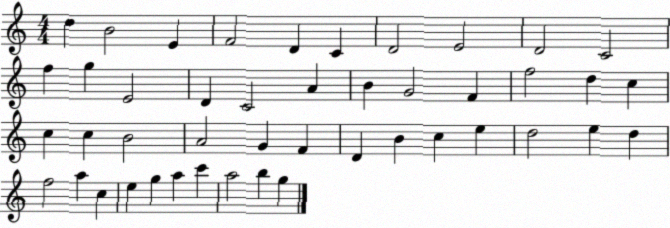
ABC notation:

X:1
T:
M:4/4
L:1/8
K:C
d2 B4 E2 | F4 D2 C2 | D4 E4 | D4 C4 |
f2 g2 E4 | D2 C4 A2 | B2 G4 F2 | f4 d2 c2 |
c2 c2 B4 | A4 G2 F2 | D2 B2 c2 e2 | d4 e2 d2 |
f4 a2 c2 | e2 g2 a2 c'2 | a4 b2 g2 |]